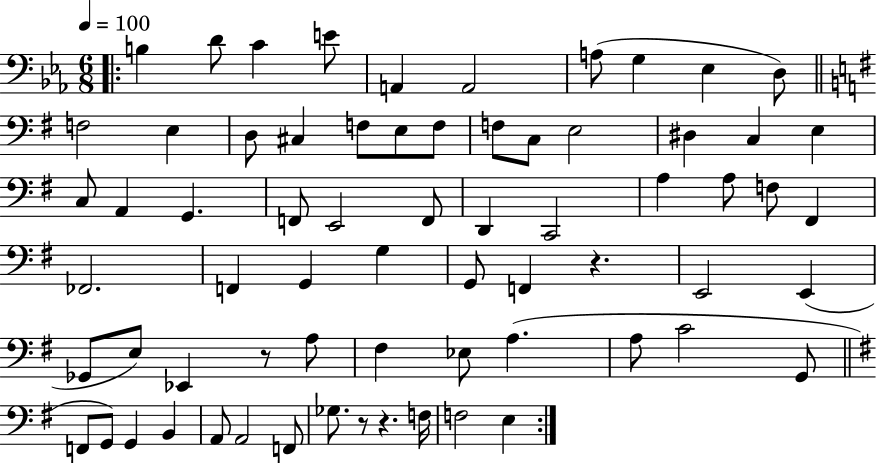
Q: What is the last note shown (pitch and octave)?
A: E3